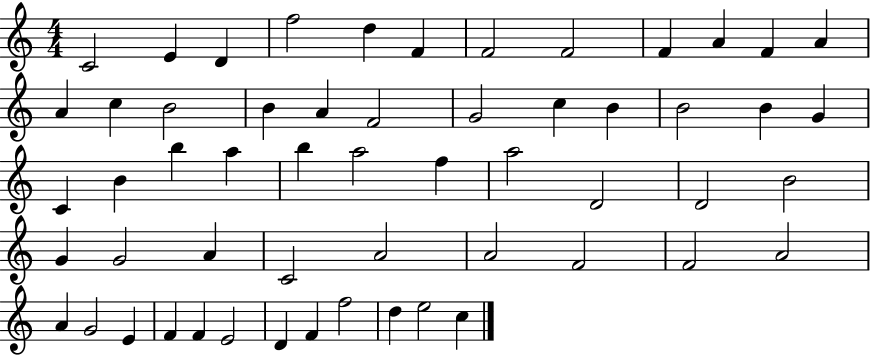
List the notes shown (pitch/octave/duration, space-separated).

C4/h E4/q D4/q F5/h D5/q F4/q F4/h F4/h F4/q A4/q F4/q A4/q A4/q C5/q B4/h B4/q A4/q F4/h G4/h C5/q B4/q B4/h B4/q G4/q C4/q B4/q B5/q A5/q B5/q A5/h F5/q A5/h D4/h D4/h B4/h G4/q G4/h A4/q C4/h A4/h A4/h F4/h F4/h A4/h A4/q G4/h E4/q F4/q F4/q E4/h D4/q F4/q F5/h D5/q E5/h C5/q